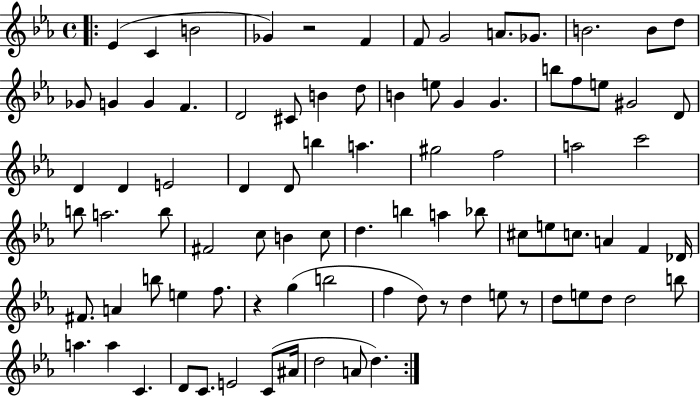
{
  \clef treble
  \time 4/4
  \defaultTimeSignature
  \key ees \major
  \repeat volta 2 { \bar ".|:" ees'4( c'4 b'2 | ges'4) r2 f'4 | f'8 g'2 a'8. ges'8. | b'2. b'8 d''8 | \break ges'8 g'4 g'4 f'4. | d'2 cis'8 b'4 d''8 | b'4 e''8 g'4 g'4. | b''8 f''8 e''8 gis'2 d'8 | \break d'4 d'4 e'2 | d'4 d'8 b''4 a''4. | gis''2 f''2 | a''2 c'''2 | \break b''8 a''2. b''8 | fis'2 c''8 b'4 c''8 | d''4. b''4 a''4 bes''8 | cis''8 e''8 c''8. a'4 f'4 des'16 | \break fis'8. a'4 b''8 e''4 f''8. | r4 g''4( b''2 | f''4 d''8) r8 d''4 e''8 r8 | d''8 e''8 d''8 d''2 b''8 | \break a''4. a''4 c'4. | d'8 c'8. e'2 c'8( ais'16 | d''2 a'8 d''4.) | }
}